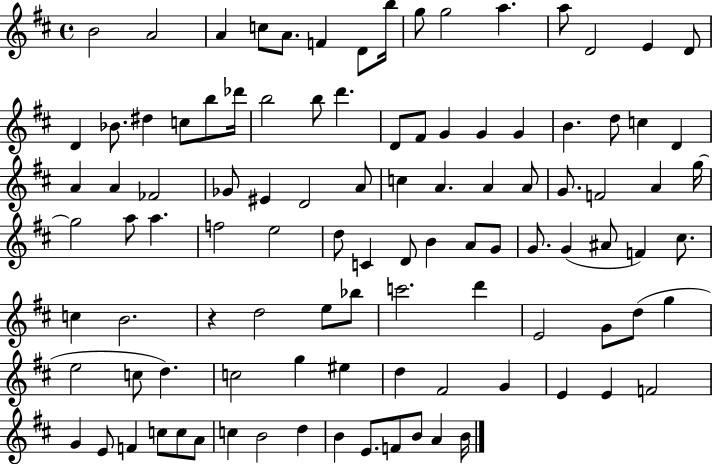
B4/h A4/h A4/q C5/e A4/e. F4/q D4/e B5/s G5/e G5/h A5/q. A5/e D4/h E4/q D4/e D4/q Bb4/e. D#5/q C5/e B5/e Db6/s B5/h B5/e D6/q. D4/e F#4/e G4/q G4/q G4/q B4/q. D5/e C5/q D4/q A4/q A4/q Fb4/h Gb4/e E#4/q D4/h A4/e C5/q A4/q. A4/q A4/e G4/e. F4/h A4/q G5/s G5/h A5/e A5/q. F5/h E5/h D5/e C4/q D4/e B4/q A4/e G4/e G4/e. G4/q A#4/e F4/q C#5/e. C5/q B4/h. R/q D5/h E5/e Bb5/e C6/h. D6/q E4/h G4/e D5/e G5/q E5/h C5/e D5/q. C5/h G5/q E#5/q D5/q F#4/h G4/q E4/q E4/q F4/h G4/q E4/e F4/q C5/e C5/e A4/e C5/q B4/h D5/q B4/q E4/e. F4/e B4/e A4/q B4/s